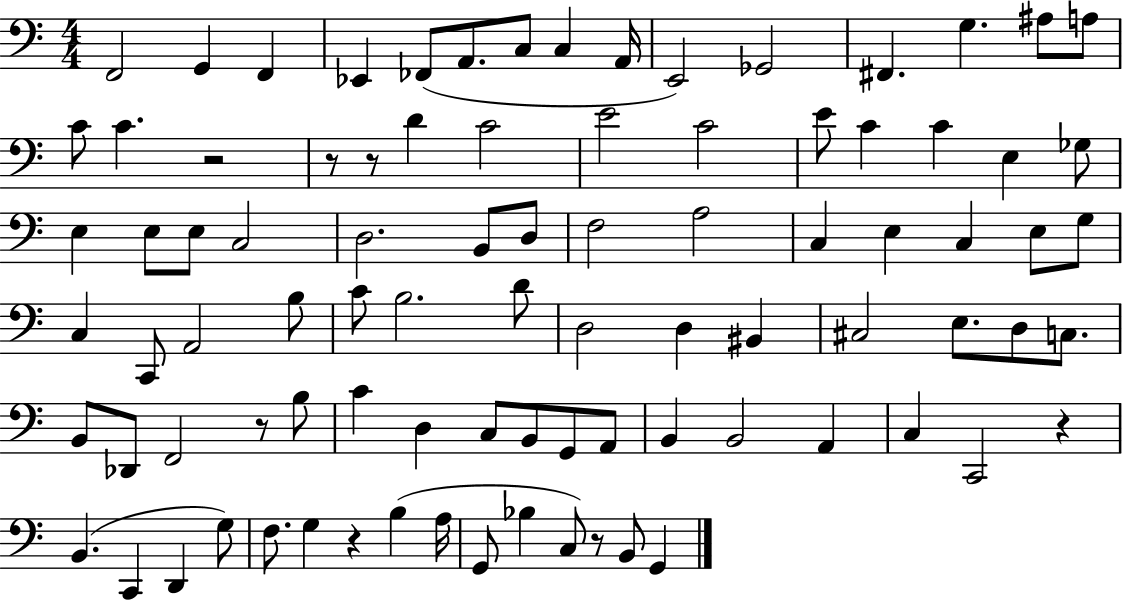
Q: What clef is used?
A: bass